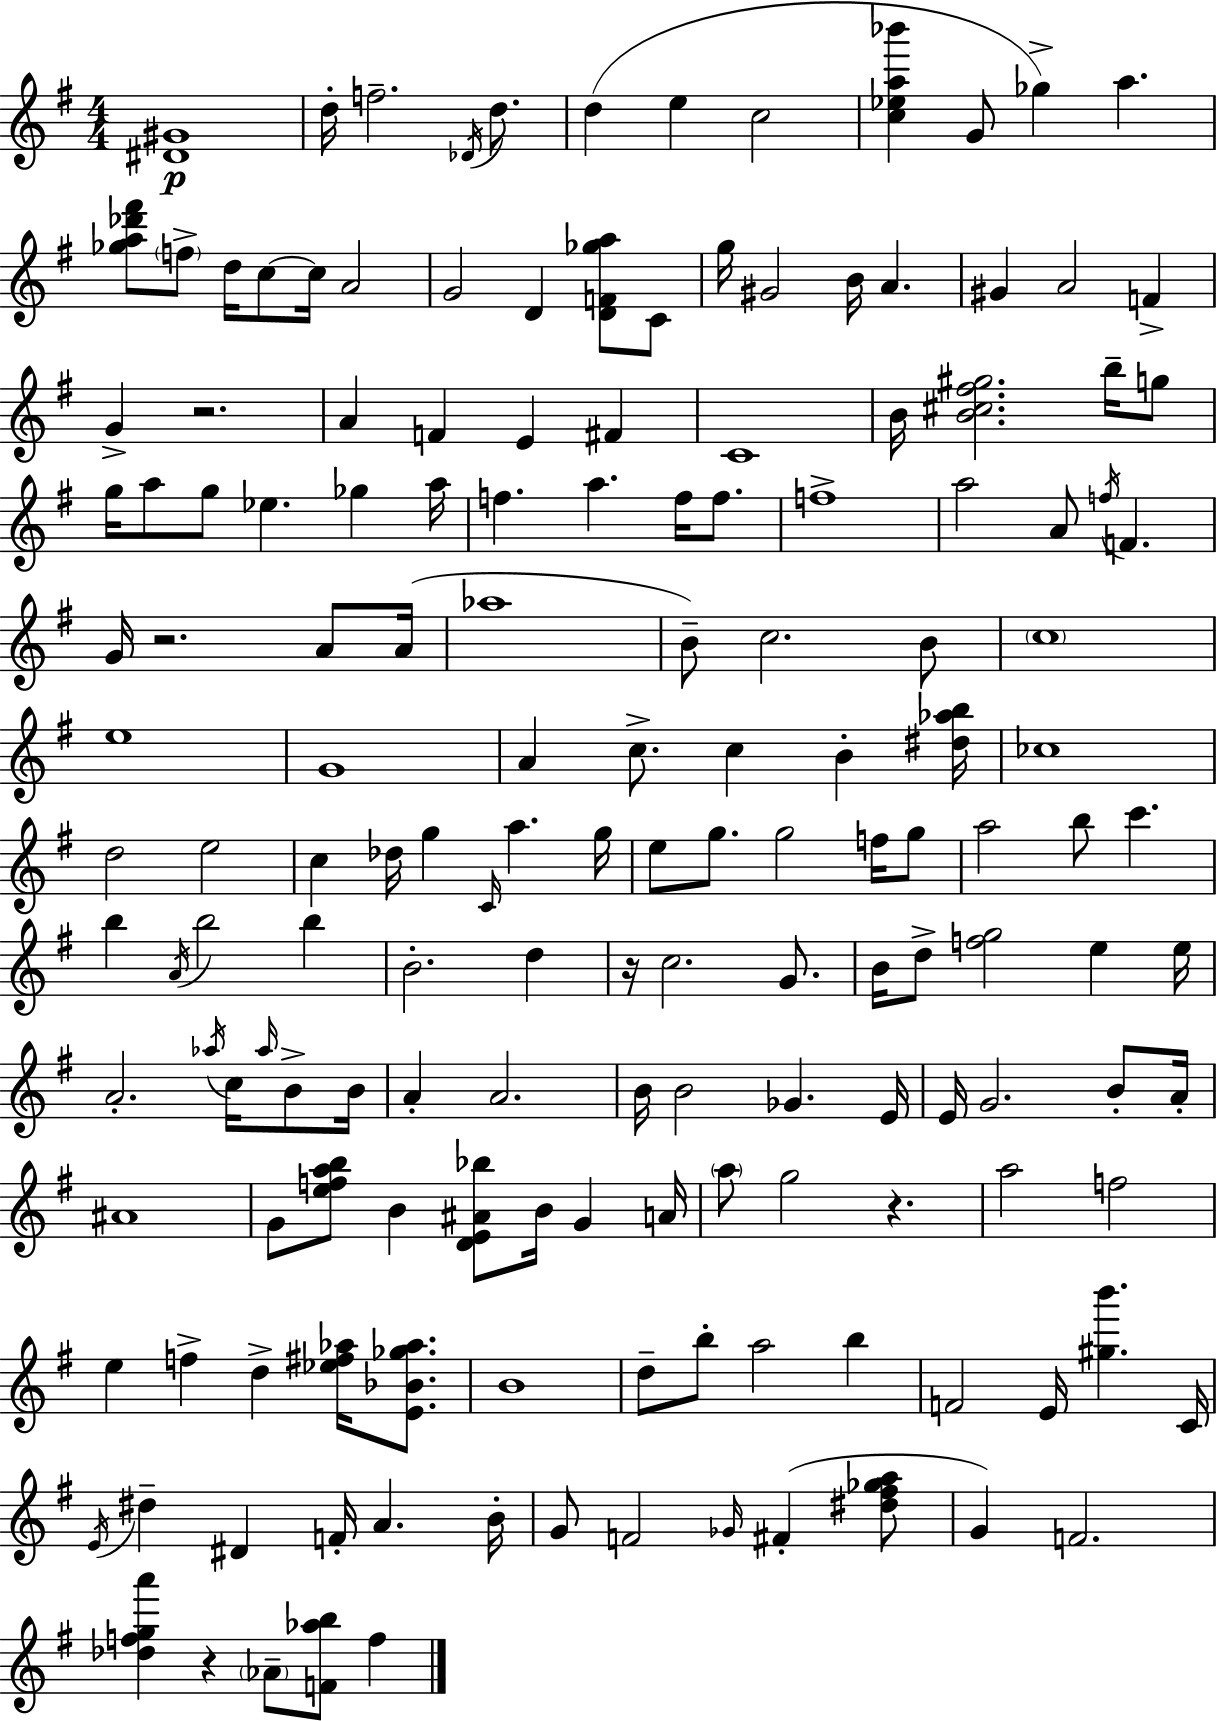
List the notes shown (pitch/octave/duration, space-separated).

[D#4,G#4]/w D5/s F5/h. {Db4/s} D5/e. D5/q E5/q C5/h [C5,Eb5,A5,Bb6]/q G4/e Gb5/q A5/q. [Gb5,A5,Db6,F#6]/e F5/e D5/s C5/e C5/s A4/h G4/h D4/q [D4,F4,Gb5,A5]/e C4/e G5/s G#4/h B4/s A4/q. G#4/q A4/h F4/q G4/q R/h. A4/q F4/q E4/q F#4/q C4/w B4/s [B4,C#5,F#5,G#5]/h. B5/s G5/e G5/s A5/e G5/e Eb5/q. Gb5/q A5/s F5/q. A5/q. F5/s F5/e. F5/w A5/h A4/e {F5/s} F4/q. G4/s R/h. A4/e A4/s Ab5/w B4/e C5/h. B4/e C5/w E5/w G4/w A4/q C5/e. C5/q B4/q [D#5,Ab5,B5]/s Cb5/w D5/h E5/h C5/q Db5/s G5/q {C4/s} A5/q. G5/s E5/e G5/e. G5/h F5/s G5/e A5/h B5/e C6/q. B5/q {A4/s} B5/h B5/q B4/h. D5/q R/s C5/h. G4/e. B4/s D5/e [F5,G5]/h E5/q E5/s A4/h. {Ab5/s} C5/s {Ab5/s} B4/e B4/s A4/q A4/h. B4/s B4/h Gb4/q. E4/s E4/s G4/h. B4/e A4/s A#4/w G4/e [E5,F5,A5,B5]/e B4/q [D4,E4,A#4,Bb5]/e B4/s G4/q A4/s A5/e G5/h R/q. A5/h F5/h E5/q F5/q D5/q [Eb5,F#5,Ab5]/s [E4,Bb4,Gb5,Ab5]/e. B4/w D5/e B5/e A5/h B5/q F4/h E4/s [G#5,B6]/q. C4/s {E4/s} D#5/q D#4/q F4/s A4/q. B4/s G4/e F4/h {Gb4/s} F#4/q [D#5,F#5,Gb5,A5]/e G4/q F4/h. [Db5,F5,G5,A6]/q R/q Ab4/e [F4,Ab5,B5]/e F5/q